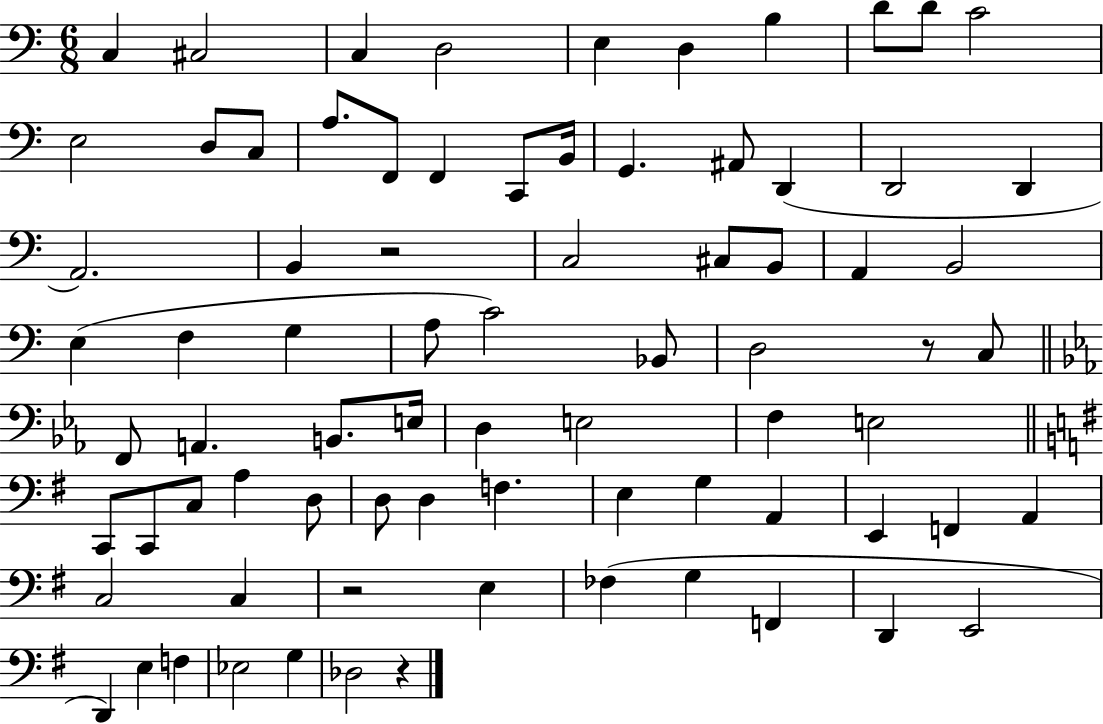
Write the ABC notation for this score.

X:1
T:
M:6/8
L:1/8
K:C clef=bass
C,2 ^C,4 | C,2 D,4 | E,2 D,2 B,2 | D D C4 |
E,4 D, C, | A,3/2 F,, F,,2 C,, B,,/2 | G,,3 ^A,, (D,,2 | D,,4 D,,2 |
A,,6) | B,,2 z4 | C,4 ^C, B,, | A,,2 B,,4 |
(E,2 F,2 G,2 | A, C4) _B,, | D,4 z C, ||
K:Eb clef=bass
F,, =A,,3 =B,,3/2 =E,/2 | D,2 =E,4 | F,2 =E,4 ||
K:G clef=bass
C,, C,, C, A,2 D, | D, D,2 =F,3 | E,2 G,2 A,,2 | E,,2 =F,,2 A,,2 |
C,4 C,2 | z4 E,2 | (_F,2 G,2 =F,,2 | D,,2 E,,4 |
D,,2) E,2 =F,2 | _E,4 G,2 | _D,4 z2 |]